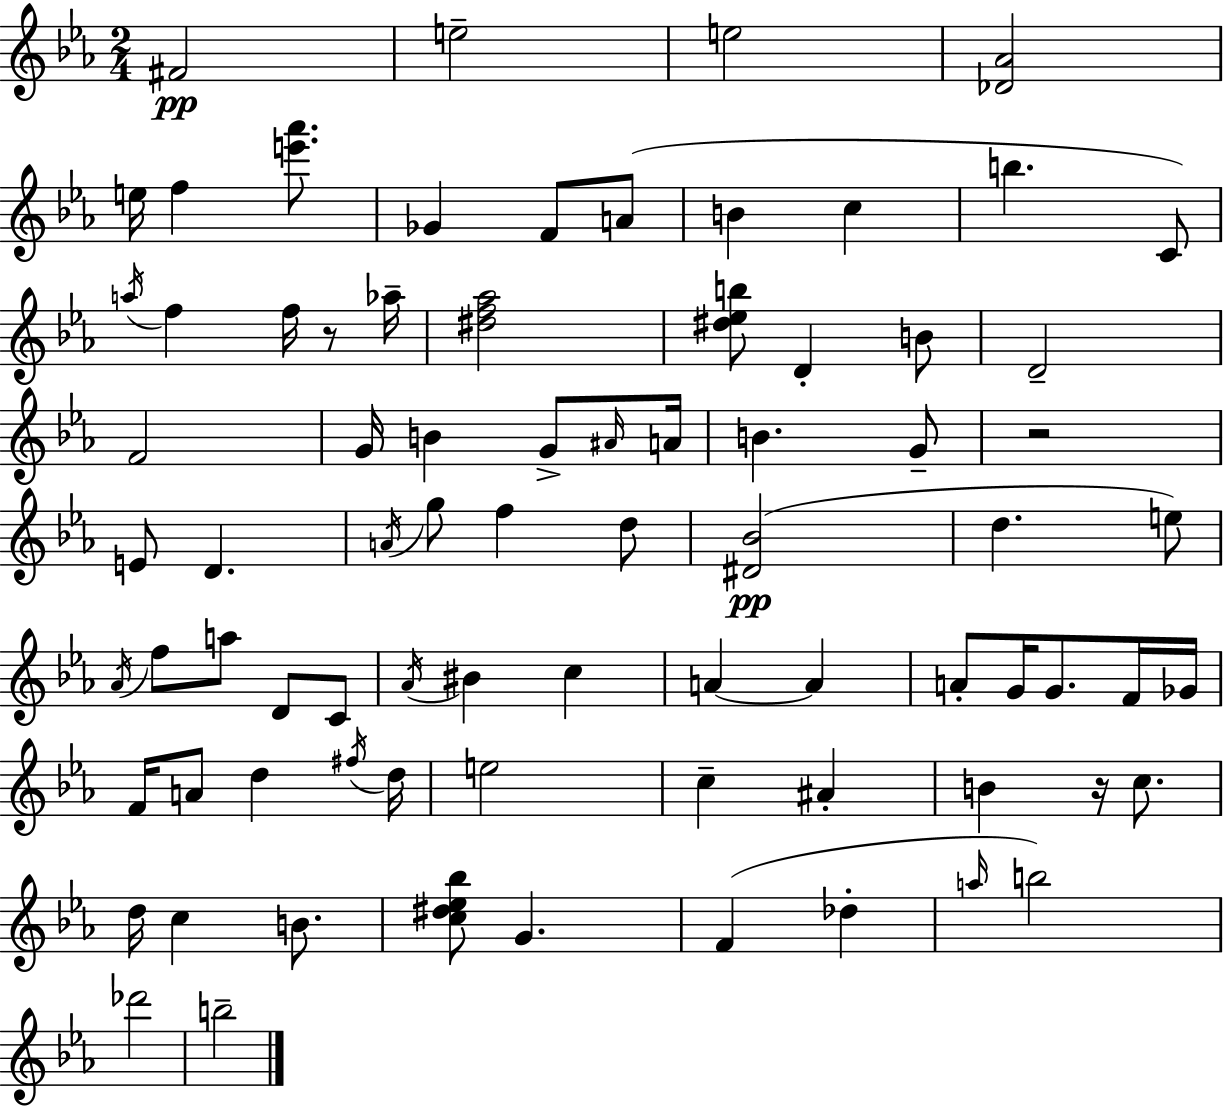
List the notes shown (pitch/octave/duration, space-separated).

F#4/h E5/h E5/h [Db4,Ab4]/h E5/s F5/q [E6,Ab6]/e. Gb4/q F4/e A4/e B4/q C5/q B5/q. C4/e {A5/s} F5/q F5/s R/e Ab5/s [D#5,F5,Ab5]/h [D#5,Eb5,B5]/e D4/q B4/e D4/h F4/h G4/s B4/q G4/e {A#4/s} A4/s B4/q. G4/e R/h E4/e D4/q. {A4/s} G5/e F5/q D5/e [D#4,Bb4]/h D5/q. E5/e {Ab4/s} F5/e A5/e D4/e C4/e {Ab4/s} B#4/q C5/q A4/q A4/q A4/e G4/s G4/e. F4/s Gb4/s F4/s A4/e D5/q {F#5/s} D5/s E5/h C5/q A#4/q B4/q R/s C5/e. D5/s C5/q B4/e. [C5,D#5,Eb5,Bb5]/e G4/q. F4/q Db5/q {A5/s} B5/h Db6/h B5/h